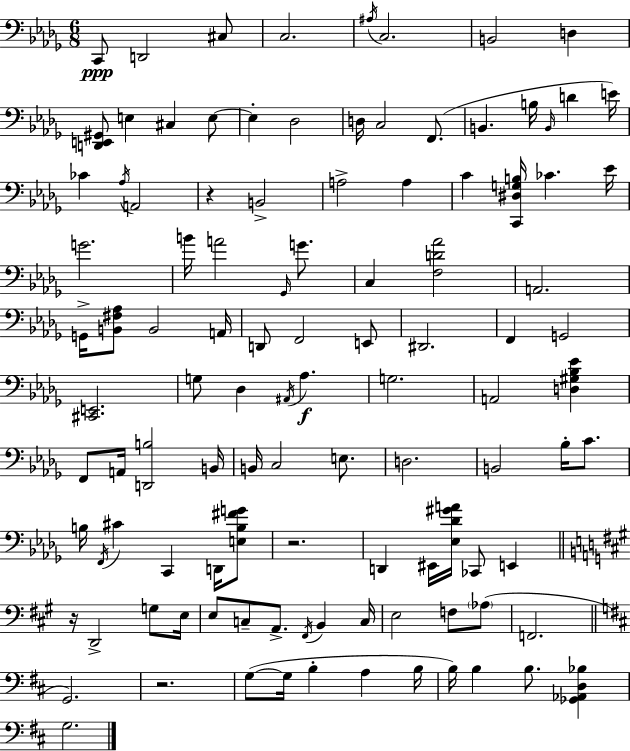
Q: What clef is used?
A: bass